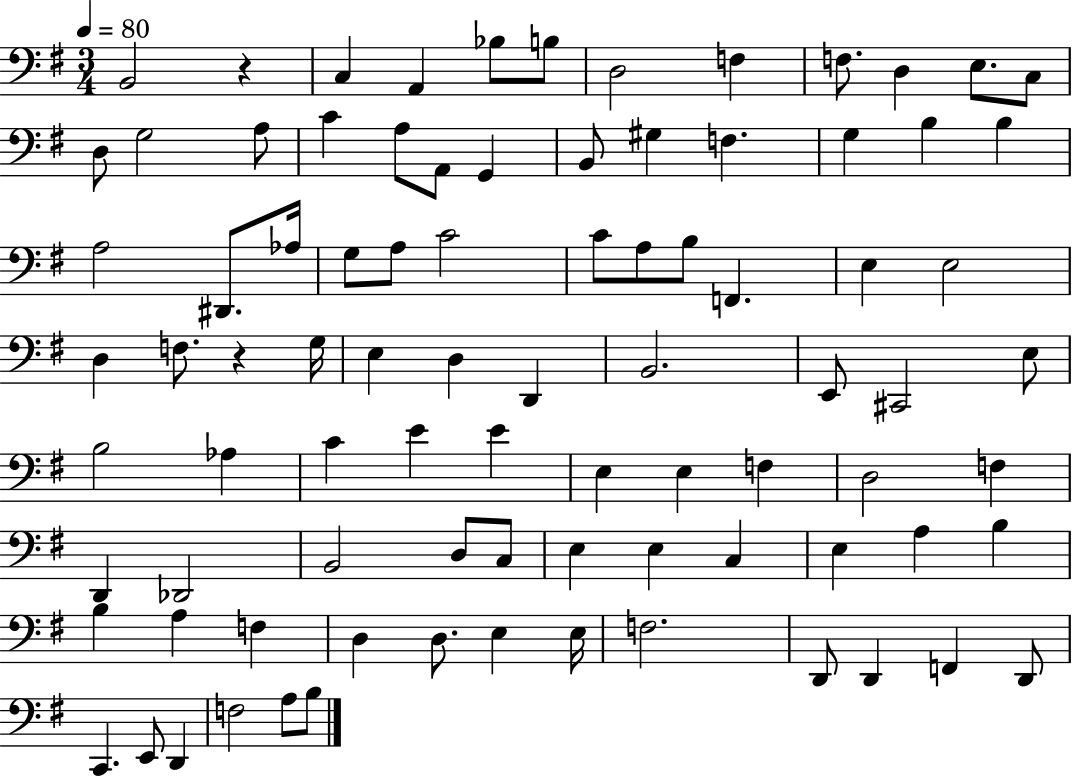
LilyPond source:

{
  \clef bass
  \numericTimeSignature
  \time 3/4
  \key g \major
  \tempo 4 = 80
  b,2 r4 | c4 a,4 bes8 b8 | d2 f4 | f8. d4 e8. c8 | \break d8 g2 a8 | c'4 a8 a,8 g,4 | b,8 gis4 f4. | g4 b4 b4 | \break a2 dis,8. aes16 | g8 a8 c'2 | c'8 a8 b8 f,4. | e4 e2 | \break d4 f8. r4 g16 | e4 d4 d,4 | b,2. | e,8 cis,2 e8 | \break b2 aes4 | c'4 e'4 e'4 | e4 e4 f4 | d2 f4 | \break d,4 des,2 | b,2 d8 c8 | e4 e4 c4 | e4 a4 b4 | \break b4 a4 f4 | d4 d8. e4 e16 | f2. | d,8 d,4 f,4 d,8 | \break c,4. e,8 d,4 | f2 a8 b8 | \bar "|."
}